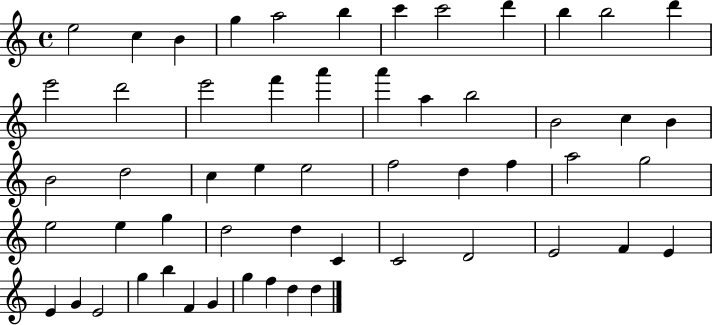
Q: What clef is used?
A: treble